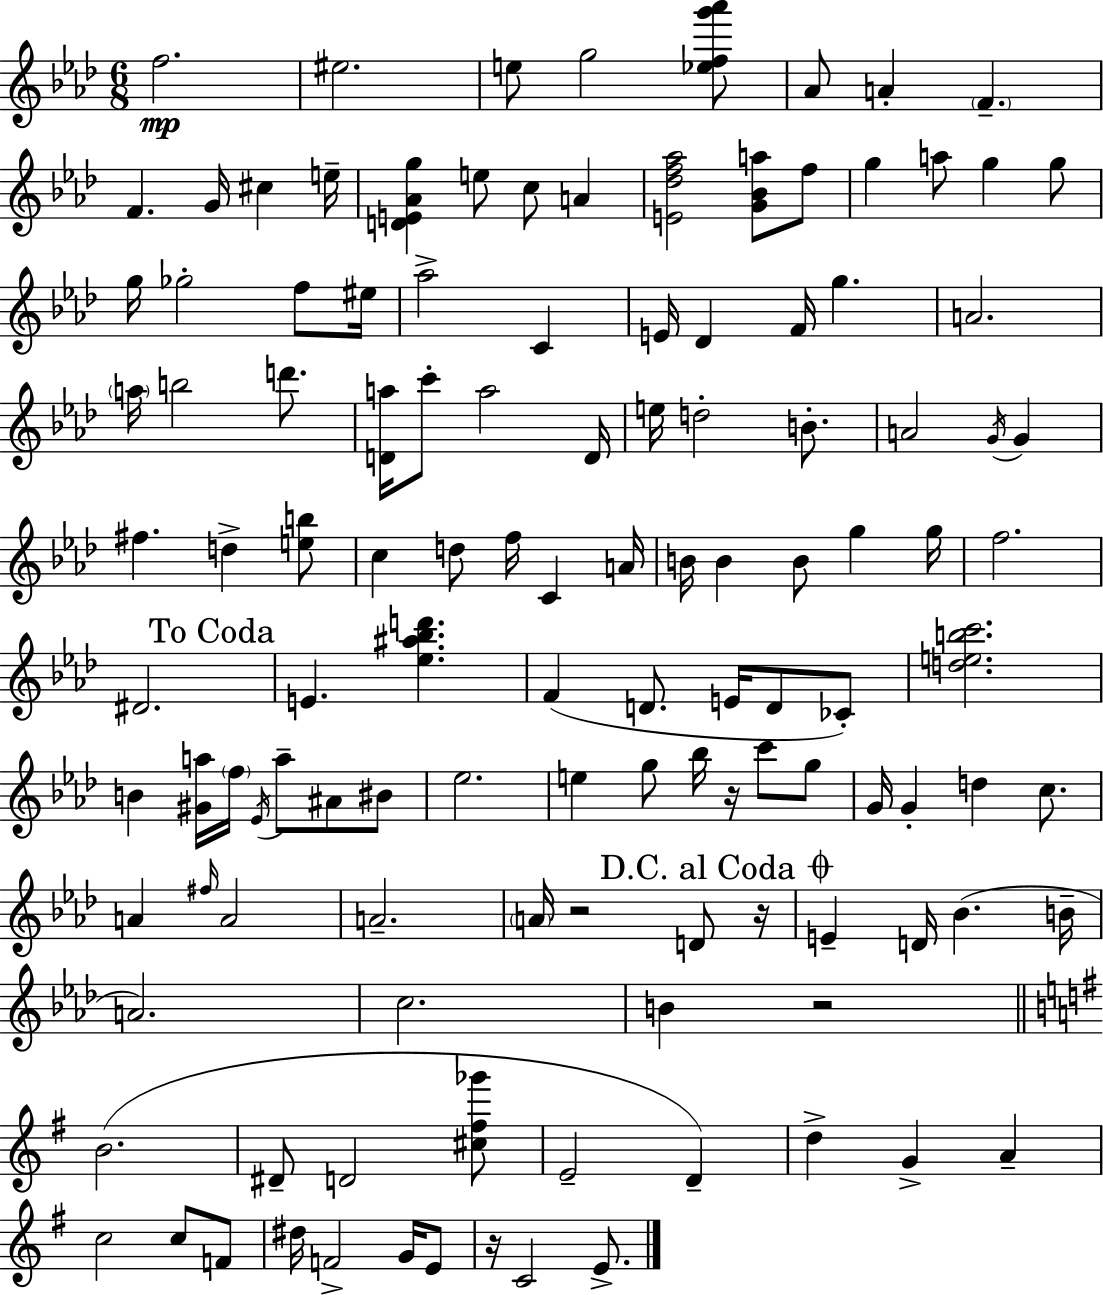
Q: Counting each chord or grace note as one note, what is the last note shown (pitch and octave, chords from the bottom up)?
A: E4